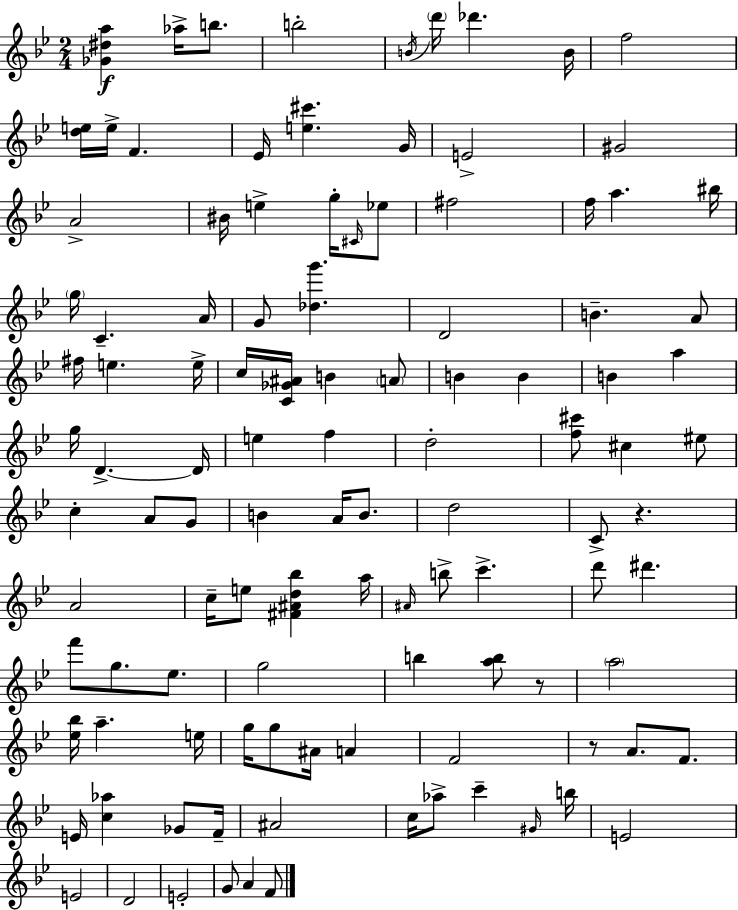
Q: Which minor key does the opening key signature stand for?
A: G minor